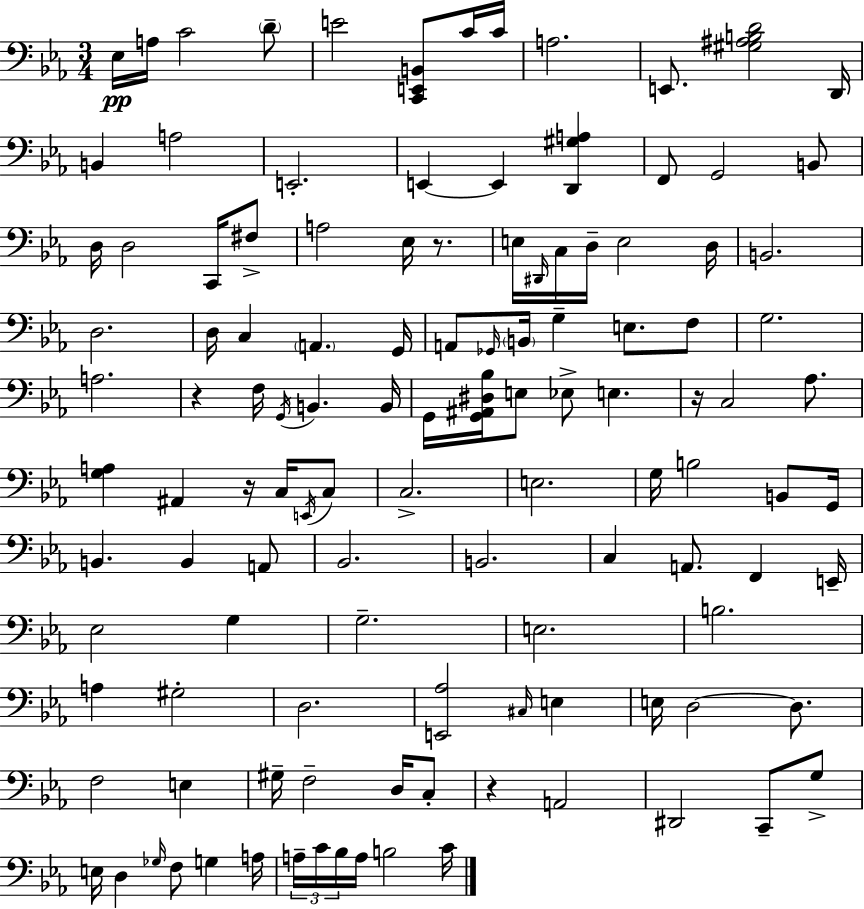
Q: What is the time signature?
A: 3/4